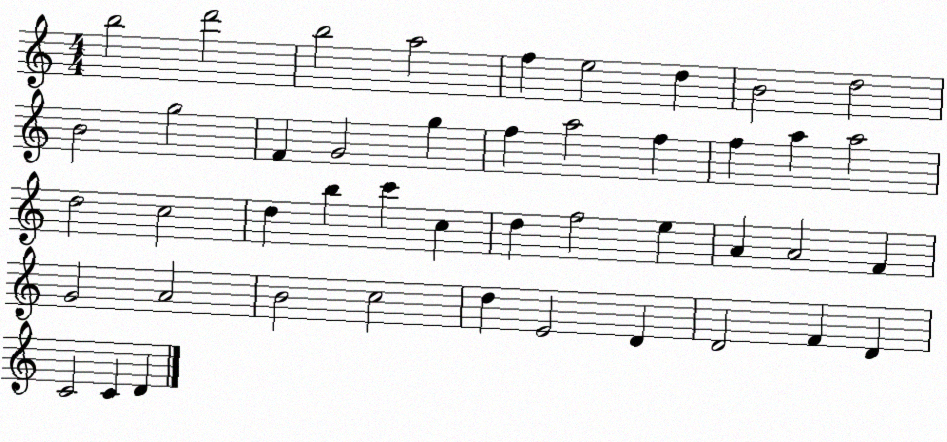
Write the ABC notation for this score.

X:1
T:
M:4/4
L:1/8
K:C
b4 d'4 | b4 a4 | f2 e4 d2 | B4 d4 |
B4 g4 | F2 G4 g2 | f2 a4 f2 | f2 a2 a4 |
d4 c4 | d2 b2 c'2 c2 | d2 f4 e2 | A2 A4 F2 |
G4 A4 | B4 c4 | d2 E4 D2 | D4 F2 D2 |
C4 C2 D2 |]